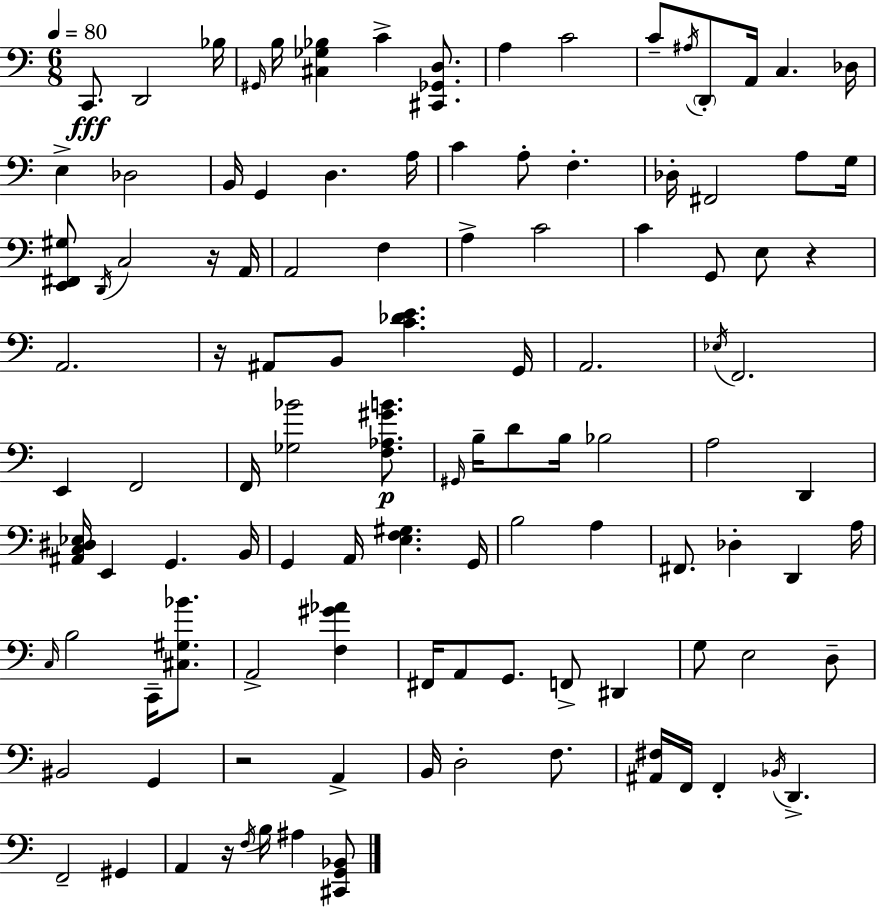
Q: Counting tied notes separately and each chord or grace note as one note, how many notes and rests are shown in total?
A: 111